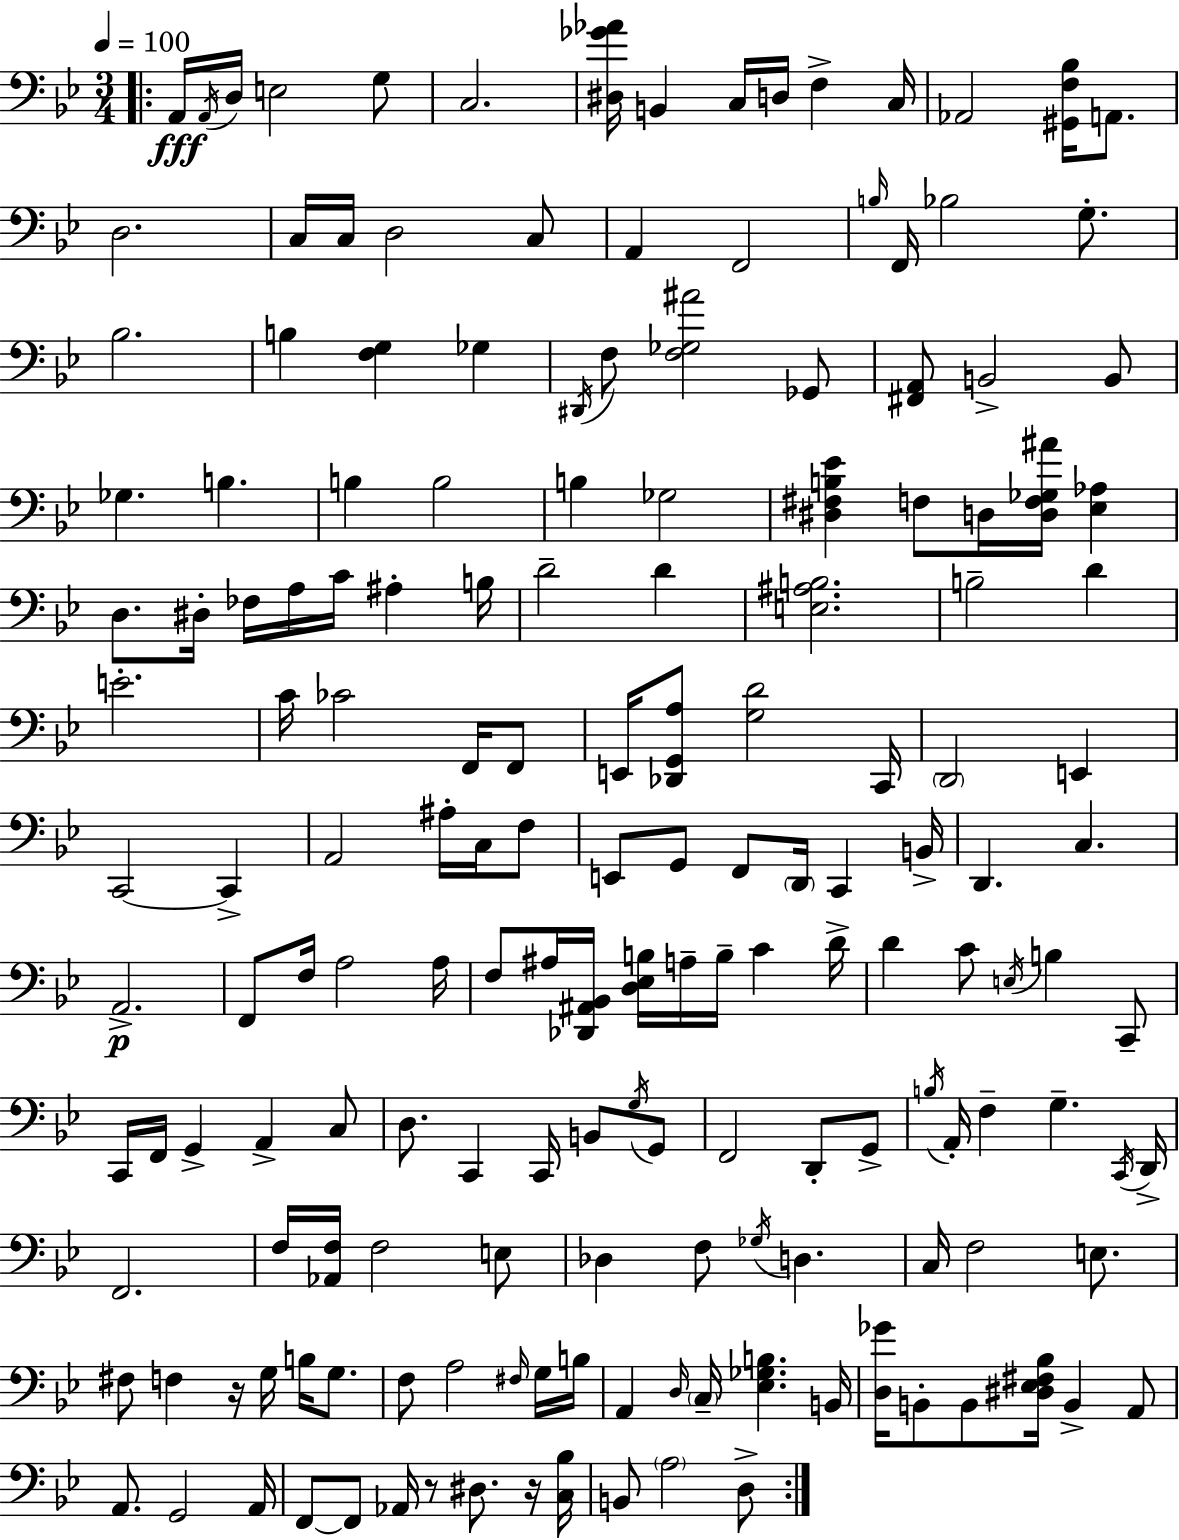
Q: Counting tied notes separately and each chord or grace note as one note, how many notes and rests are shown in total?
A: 170